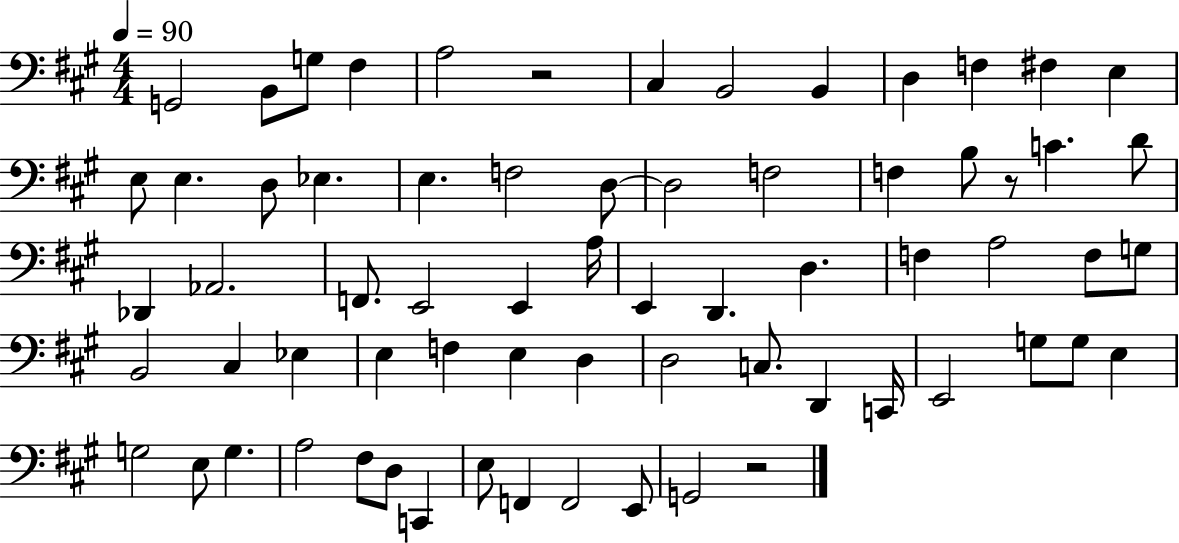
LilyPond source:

{
  \clef bass
  \numericTimeSignature
  \time 4/4
  \key a \major
  \tempo 4 = 90
  g,2 b,8 g8 fis4 | a2 r2 | cis4 b,2 b,4 | d4 f4 fis4 e4 | \break e8 e4. d8 ees4. | e4. f2 d8~ | d2 f2 | f4 b8 r8 c'4. d'8 | \break des,4 aes,2. | f,8. e,2 e,4 a16 | e,4 d,4. d4. | f4 a2 f8 g8 | \break b,2 cis4 ees4 | e4 f4 e4 d4 | d2 c8. d,4 c,16 | e,2 g8 g8 e4 | \break g2 e8 g4. | a2 fis8 d8 c,4 | e8 f,4 f,2 e,8 | g,2 r2 | \break \bar "|."
}